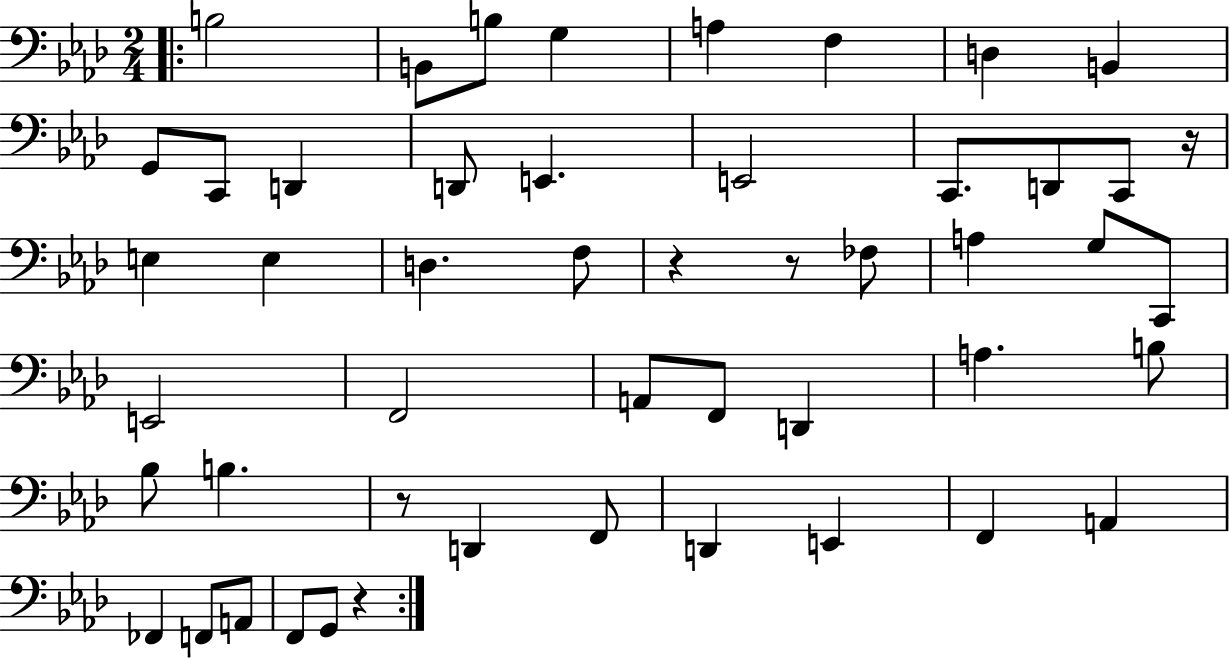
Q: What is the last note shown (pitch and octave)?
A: G2